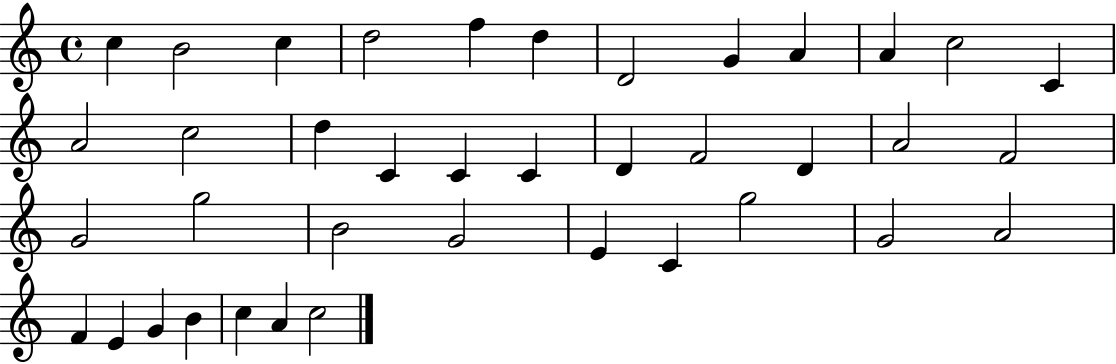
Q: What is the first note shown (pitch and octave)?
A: C5